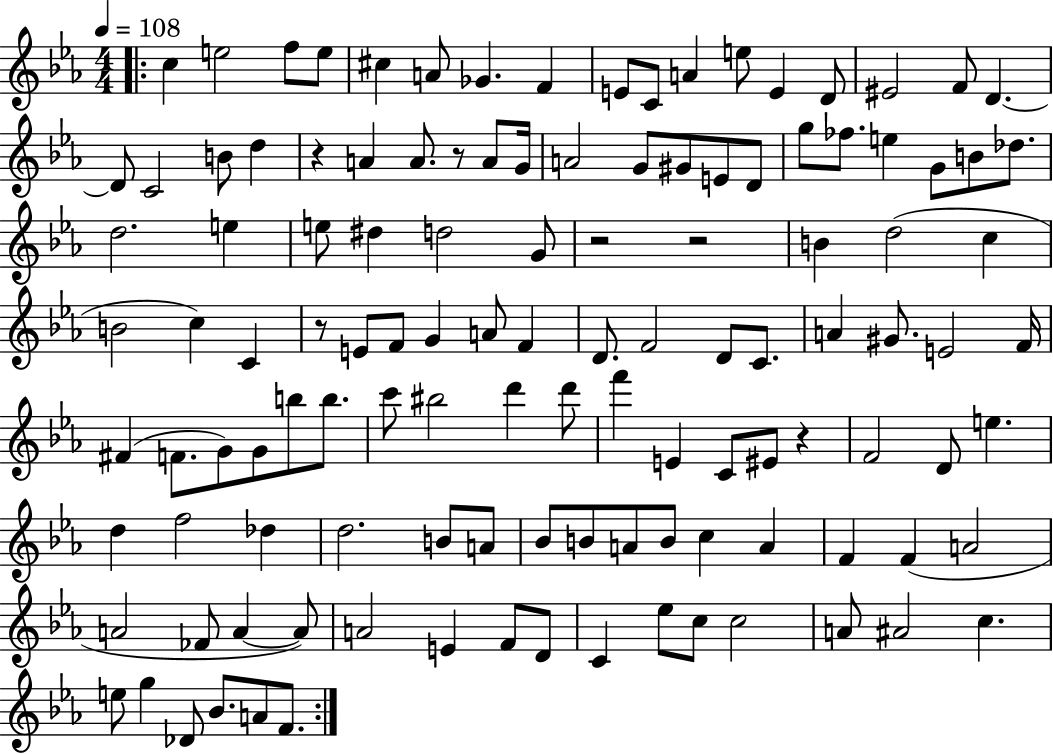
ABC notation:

X:1
T:
M:4/4
L:1/8
Q:1/4=108
K:Eb
|: c2 =e4 f =e | ^c2 =A _G3 F2 | =E C =A2 =e =E2 D | ^E4 F D3- |
D C4 =B d2 | z2 =A2 =A3/2 z =A G/2 | =A4 G ^G =E D | g _f3/2 =e2 G =B _d3/2 |
d6 =e2 | =e ^d2 =d4 G | z4 z4 | =B2 (d4 c2 |
=B4 c2) C2 | z =E F G2 =A F2 | D3/2 F4 D C3/2 | =A2 ^G3/2 =E4 F/2 |
(^F2 =F3/2 G) G =b =b3/2 | c' ^b4 d'2 d' | f'2 =E2 C ^E z2 | F4 D =e3 |
d2 f4 _d2 | d6 =B =A | B =B =A =B c2 =A2 | F2 (F2 =A4 |
=A4 _F =A2- =A) | =A4 =E2 F D | C2 e c c4 | =A ^A4 c3 |
=e g2 _D B3/2 =A F3/2 :|